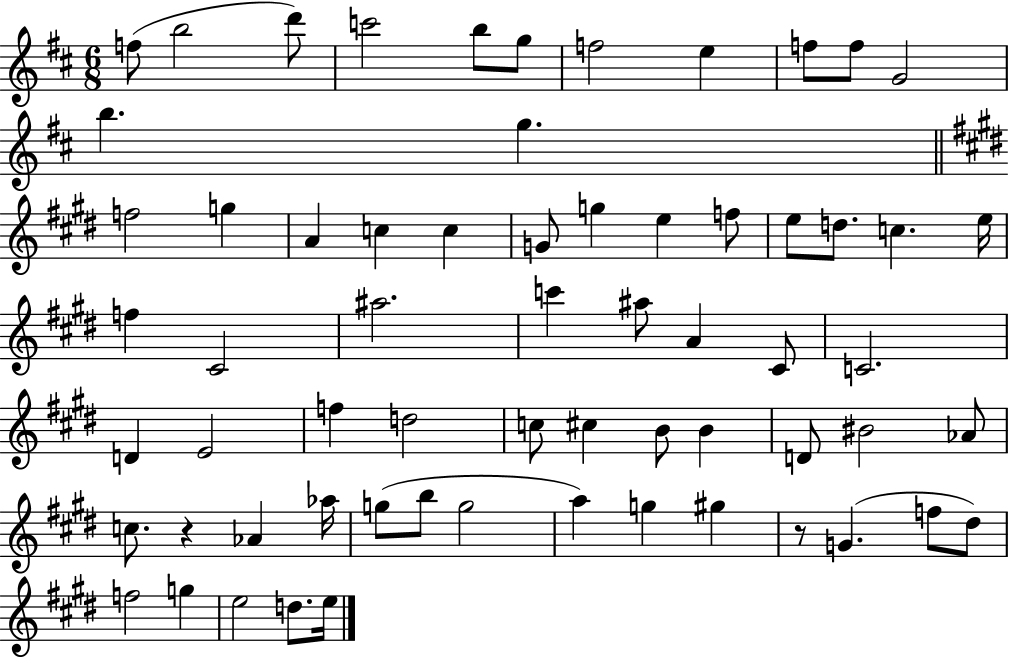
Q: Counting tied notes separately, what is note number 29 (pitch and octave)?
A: A#5